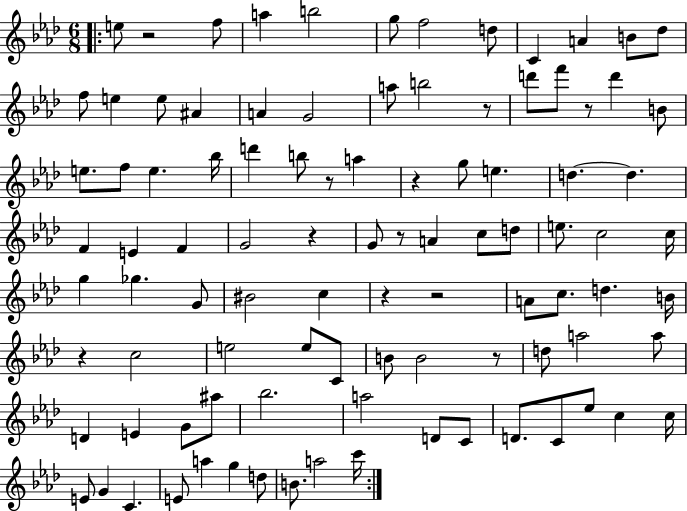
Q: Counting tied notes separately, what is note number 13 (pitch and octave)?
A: E5